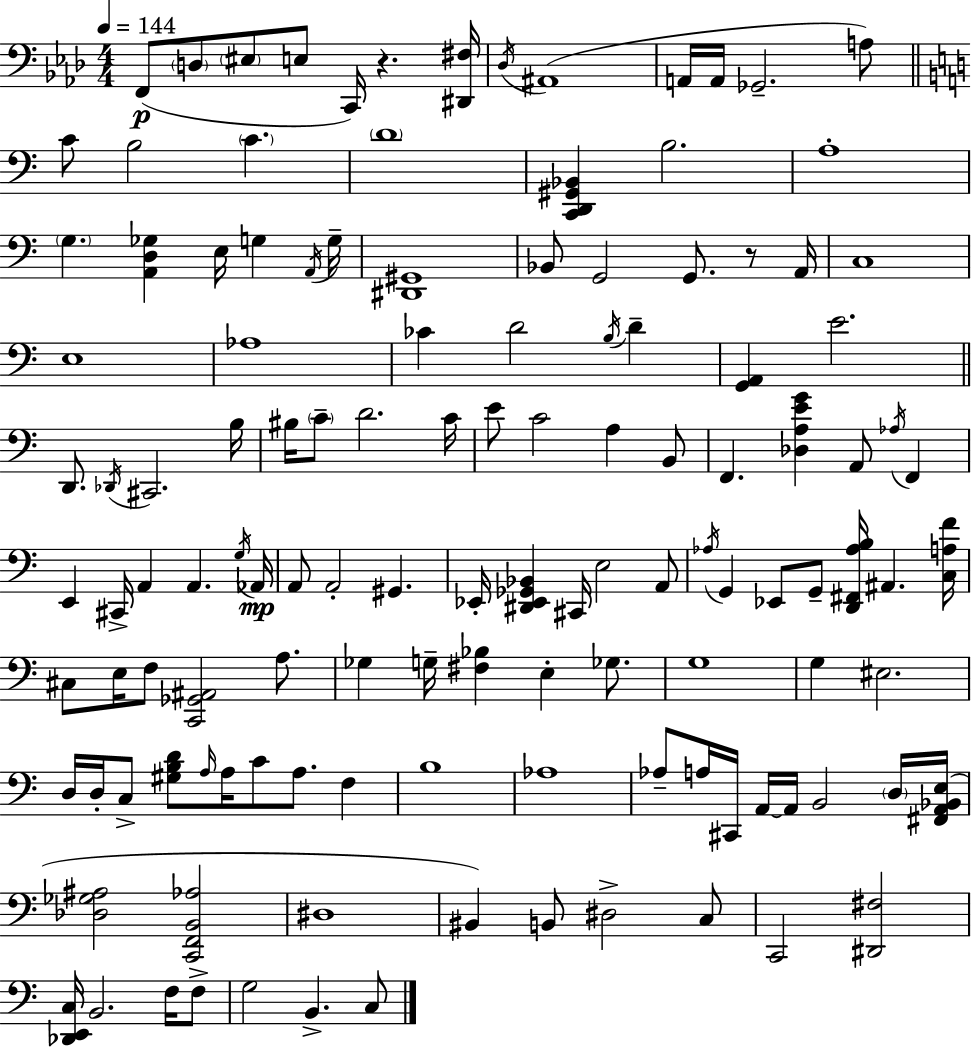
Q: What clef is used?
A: bass